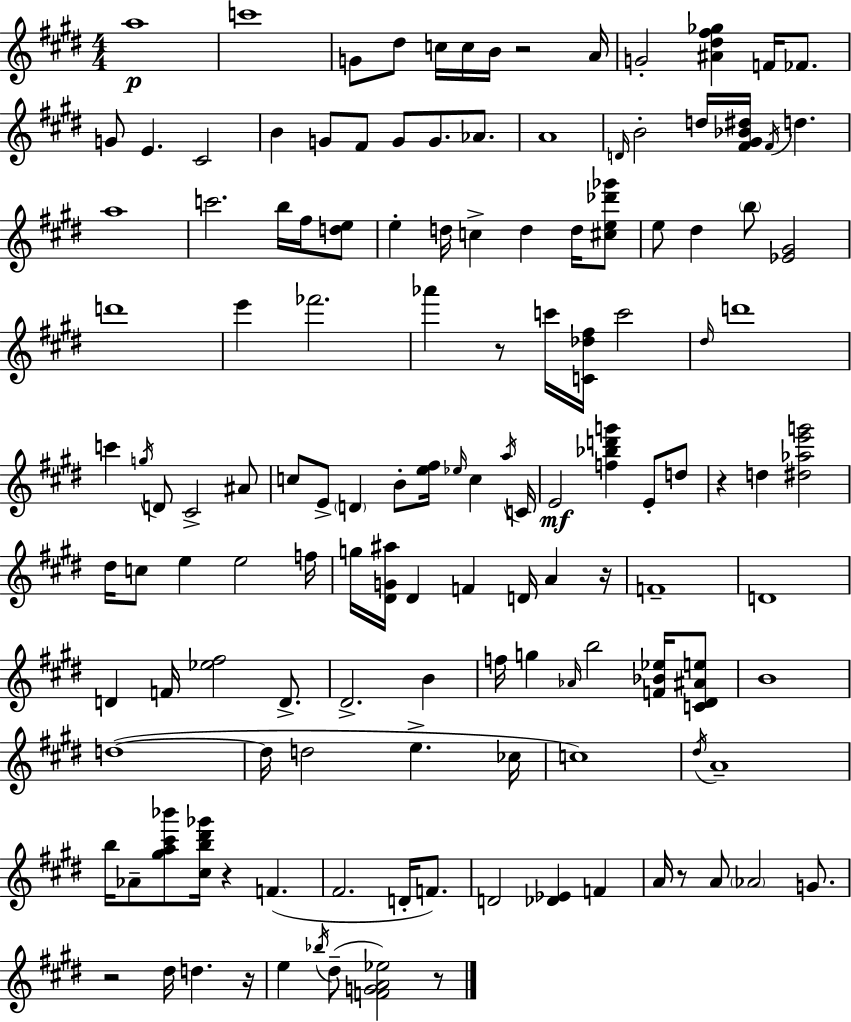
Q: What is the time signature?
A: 4/4